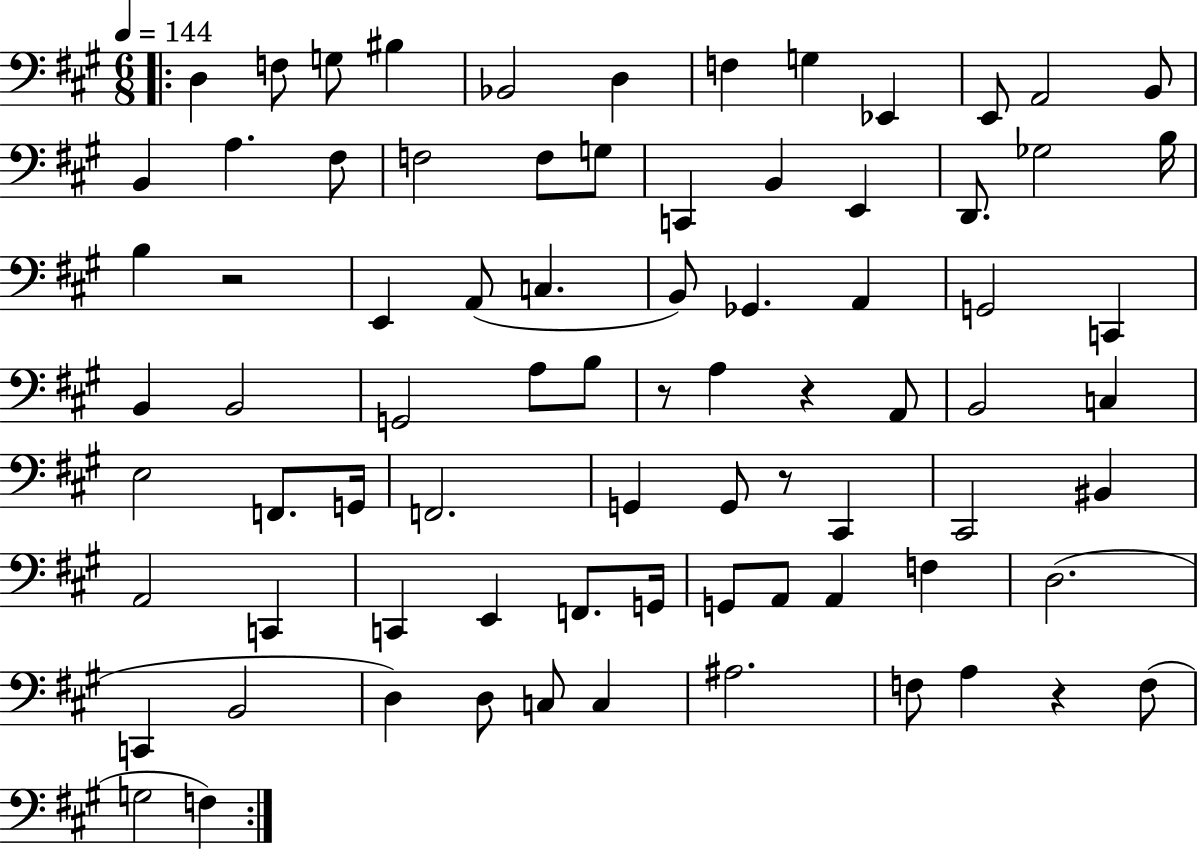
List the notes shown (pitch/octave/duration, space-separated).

D3/q F3/e G3/e B#3/q Bb2/h D3/q F3/q G3/q Eb2/q E2/e A2/h B2/e B2/q A3/q. F#3/e F3/h F3/e G3/e C2/q B2/q E2/q D2/e. Gb3/h B3/s B3/q R/h E2/q A2/e C3/q. B2/e Gb2/q. A2/q G2/h C2/q B2/q B2/h G2/h A3/e B3/e R/e A3/q R/q A2/e B2/h C3/q E3/h F2/e. G2/s F2/h. G2/q G2/e R/e C#2/q C#2/h B#2/q A2/h C2/q C2/q E2/q F2/e. G2/s G2/e A2/e A2/q F3/q D3/h. C2/q B2/h D3/q D3/e C3/e C3/q A#3/h. F3/e A3/q R/q F3/e G3/h F3/q